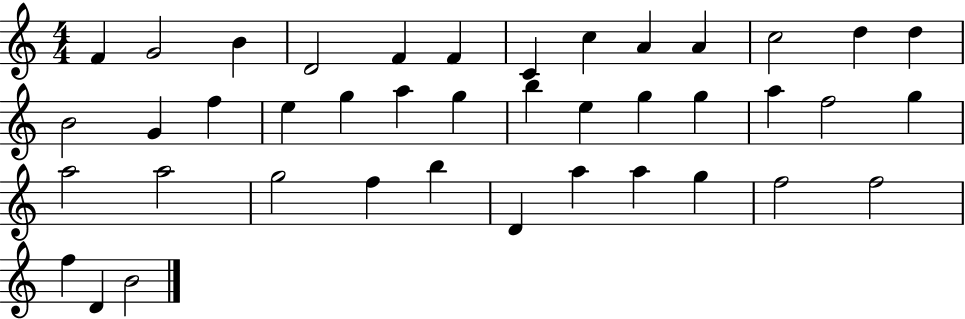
{
  \clef treble
  \numericTimeSignature
  \time 4/4
  \key c \major
  f'4 g'2 b'4 | d'2 f'4 f'4 | c'4 c''4 a'4 a'4 | c''2 d''4 d''4 | \break b'2 g'4 f''4 | e''4 g''4 a''4 g''4 | b''4 e''4 g''4 g''4 | a''4 f''2 g''4 | \break a''2 a''2 | g''2 f''4 b''4 | d'4 a''4 a''4 g''4 | f''2 f''2 | \break f''4 d'4 b'2 | \bar "|."
}